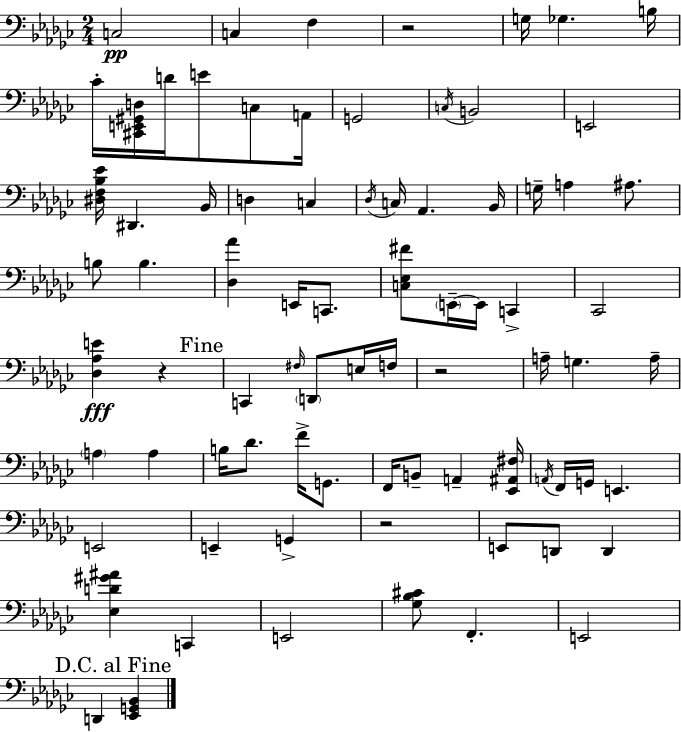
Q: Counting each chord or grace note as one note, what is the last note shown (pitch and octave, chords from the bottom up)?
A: [Eb2,G2,Bb2]